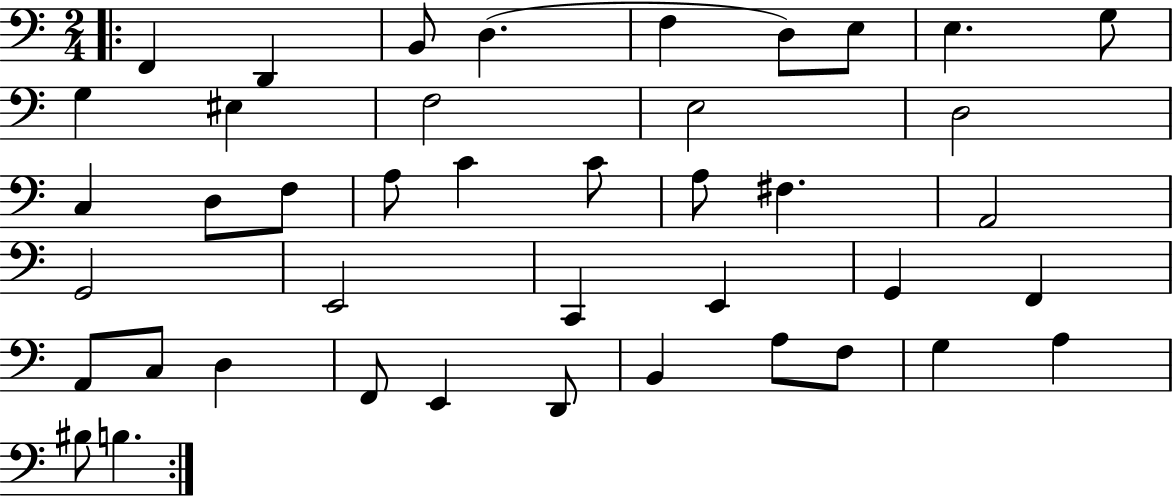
{
  \clef bass
  \numericTimeSignature
  \time 2/4
  \key c \major
  \repeat volta 2 { \bar ".|:" f,4 d,4 | b,8 d4.( | f4 d8) e8 | e4. g8 | \break g4 eis4 | f2 | e2 | d2 | \break c4 d8 f8 | a8 c'4 c'8 | a8 fis4. | a,2 | \break g,2 | e,2 | c,4 e,4 | g,4 f,4 | \break a,8 c8 d4 | f,8 e,4 d,8 | b,4 a8 f8 | g4 a4 | \break bis8 b4. | }
}